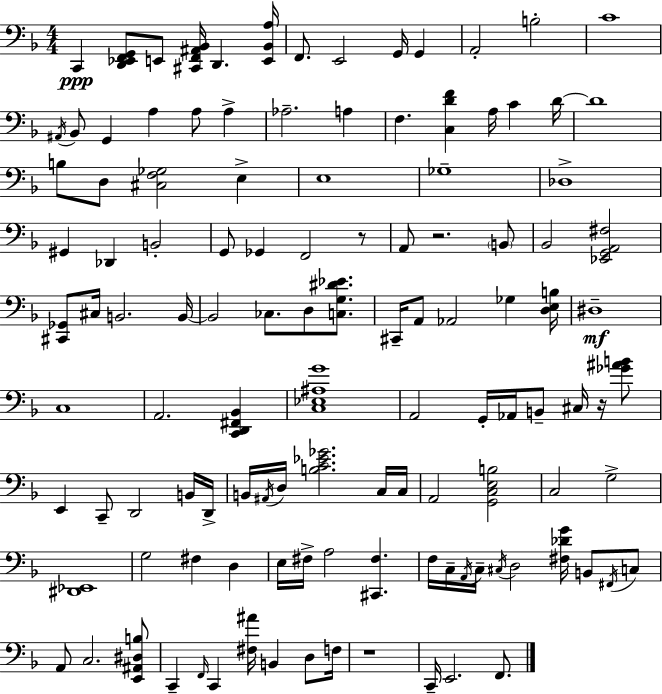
{
  \clef bass
  \numericTimeSignature
  \time 4/4
  \key d \minor
  c,4\ppp <d, ees, f, g,>8 e,8 <cis, f, ais, bes,>16 d,4. <e, bes, a>16 | f,8. e,2 g,16 g,4 | a,2-. b2-. | c'1 | \break \acciaccatura { ais,16 } bes,8 g,4 a4 a8 a4-> | aes2.-- a4 | f4. <c d' f'>4 a16 c'4 d'16~ | d'1 | \break b8 d8 <cis f ges>2 e4-> | e1 | ges1-- | des1-> | \break gis,4 des,4 b,2-. | g,8 ges,4 f,2 r8 | a,8 r2. \parenthesize b,8 | bes,2 <ees, g, a, fis>2 | \break <cis, ges,>8 cis16 b,2. b,16~ | b,2 ces8. d8 <c g dis' ees'>8. | cis,16-- a,8 aes,2 ges4 <d e b>16 | dis1--\mf | \break c1 | a,2. <c, d, fis, bes,>4 | <c ees ais g'>1 | a,2 g,16-. aes,16 b,8-- cis16 r16 <ges' ais' b'>8 | \break e,4 c,8-- d,2 b,16 d,16-> | b,16 \acciaccatura { ais,16 } d16 <b c' ees' ges'>2. c16 c16 | a,2 <g, c e b>2 | c2 g2-> | \break <dis, ees,>1 | g2 fis4 d4 | e16 fis16-> a2 <cis, fis>4. | f16 c16-- \acciaccatura { a,16 } c16-- \acciaccatura { cis16 } d2 <fis des' g'>16 b,8 \acciaccatura { fis,16 } c8 | \break a,8 c2. <e, ais, dis b>8 | c,4-- \grace { f,16 } c,4 <fis ais'>16 b,4 d8 f16 | r1 | c,16-- e,2. f,8. | \break \bar "|."
}